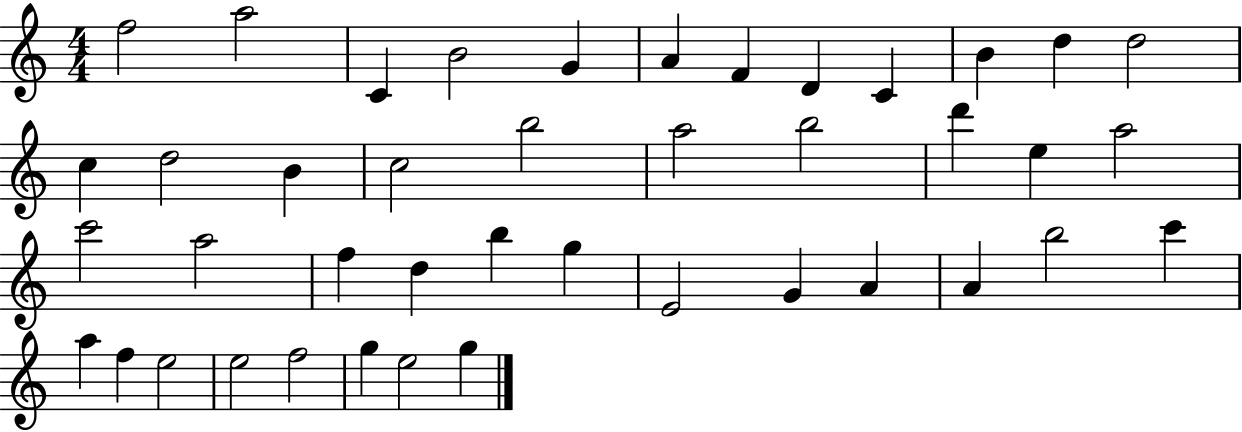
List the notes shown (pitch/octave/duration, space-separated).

F5/h A5/h C4/q B4/h G4/q A4/q F4/q D4/q C4/q B4/q D5/q D5/h C5/q D5/h B4/q C5/h B5/h A5/h B5/h D6/q E5/q A5/h C6/h A5/h F5/q D5/q B5/q G5/q E4/h G4/q A4/q A4/q B5/h C6/q A5/q F5/q E5/h E5/h F5/h G5/q E5/h G5/q